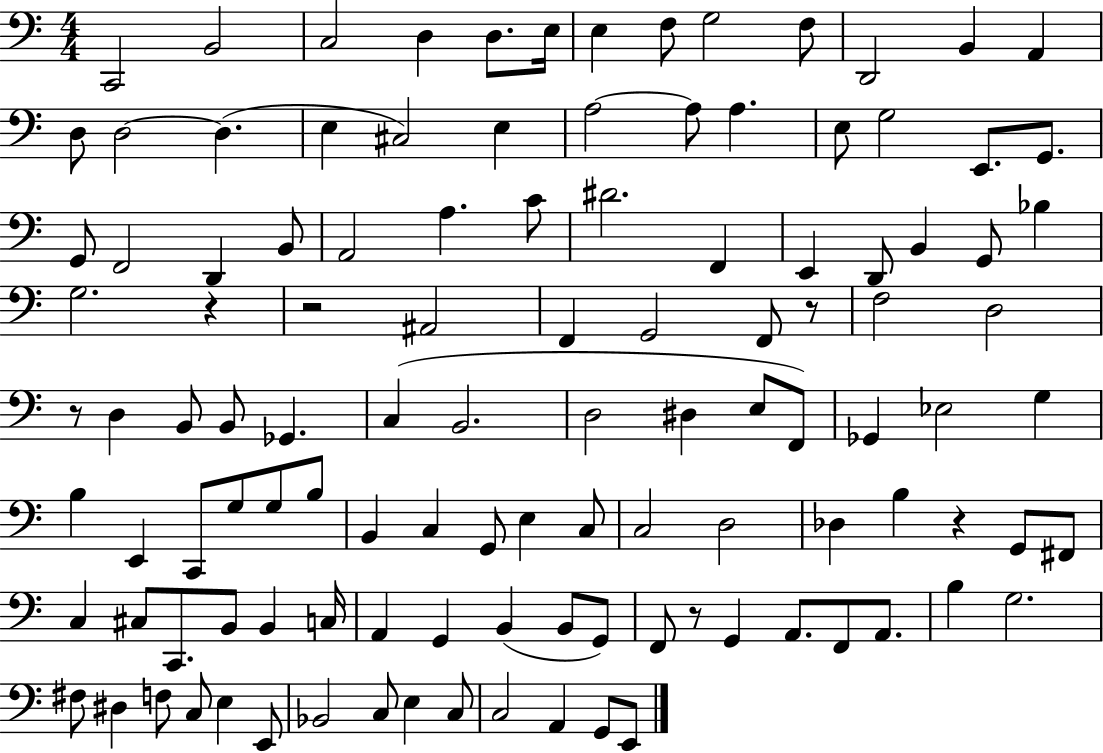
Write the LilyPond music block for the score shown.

{
  \clef bass
  \numericTimeSignature
  \time 4/4
  \key c \major
  c,2 b,2 | c2 d4 d8. e16 | e4 f8 g2 f8 | d,2 b,4 a,4 | \break d8 d2~ d4.( | e4 cis2) e4 | a2~ a8 a4. | e8 g2 e,8. g,8. | \break g,8 f,2 d,4 b,8 | a,2 a4. c'8 | dis'2. f,4 | e,4 d,8 b,4 g,8 bes4 | \break g2. r4 | r2 ais,2 | f,4 g,2 f,8 r8 | f2 d2 | \break r8 d4 b,8 b,8 ges,4. | c4( b,2. | d2 dis4 e8 f,8) | ges,4 ees2 g4 | \break b4 e,4 c,8 g8 g8 b8 | b,4 c4 g,8 e4 c8 | c2 d2 | des4 b4 r4 g,8 fis,8 | \break c4 cis8 c,8. b,8 b,4 c16 | a,4 g,4 b,4( b,8 g,8) | f,8 r8 g,4 a,8. f,8 a,8. | b4 g2. | \break fis8 dis4 f8 c8 e4 e,8 | bes,2 c8 e4 c8 | c2 a,4 g,8 e,8 | \bar "|."
}